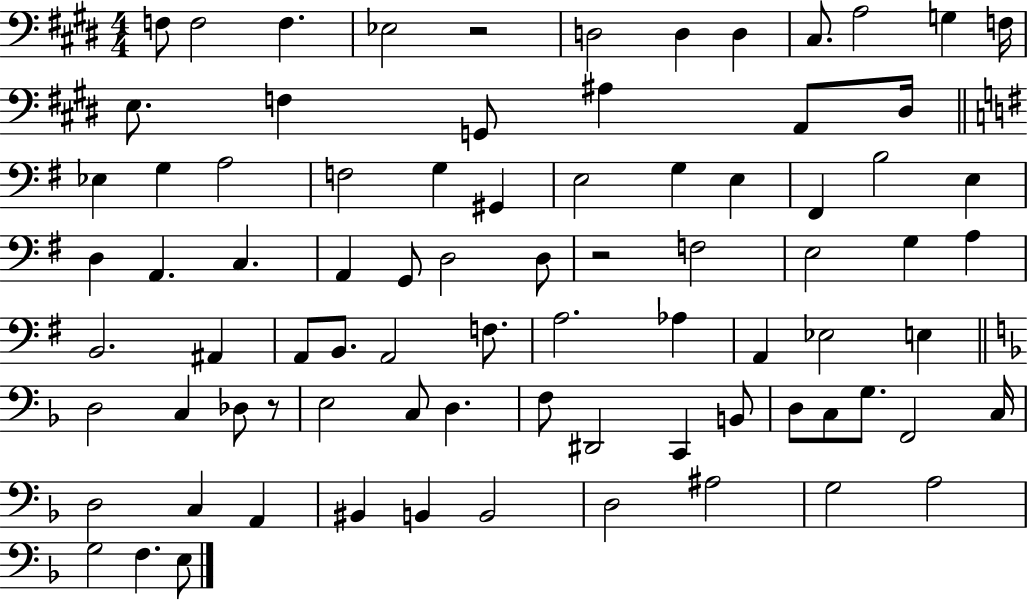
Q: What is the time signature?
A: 4/4